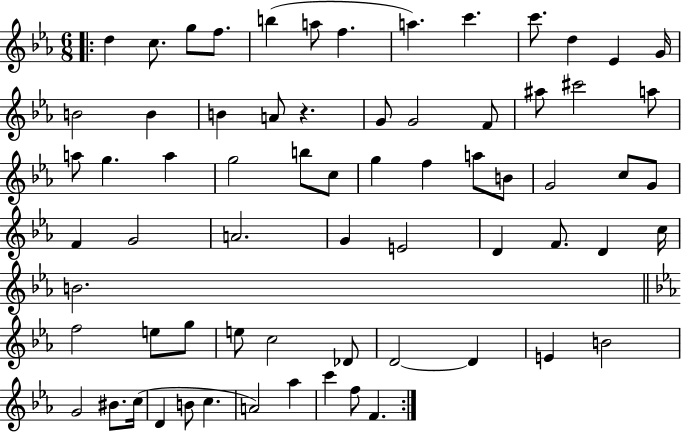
X:1
T:
M:6/8
L:1/8
K:Eb
|: d2 c3/2 g f3/2 | (=b2 =a f3 | =a3) c'3 | c'3/2 d2 E2 G/2 |
=B4 =B2 | =B2 =A z3 | G G4 F | ^a ^c'4 =a |
=a g3 =a2 | g4 =b c | g2 f2 =a =B | G4 c G |
F2 G4 | =A6 | G2 =E4 | D2 F3/2 D2 c/2 |
=B6 ||
K:Eb
f4 =e g | =e c4 _D | D4- D2 | =E2 =B4 |
G4 ^B3/2 (c/2 | D2 =B c3 | =A4) _a2 | c'2 f F3 :|